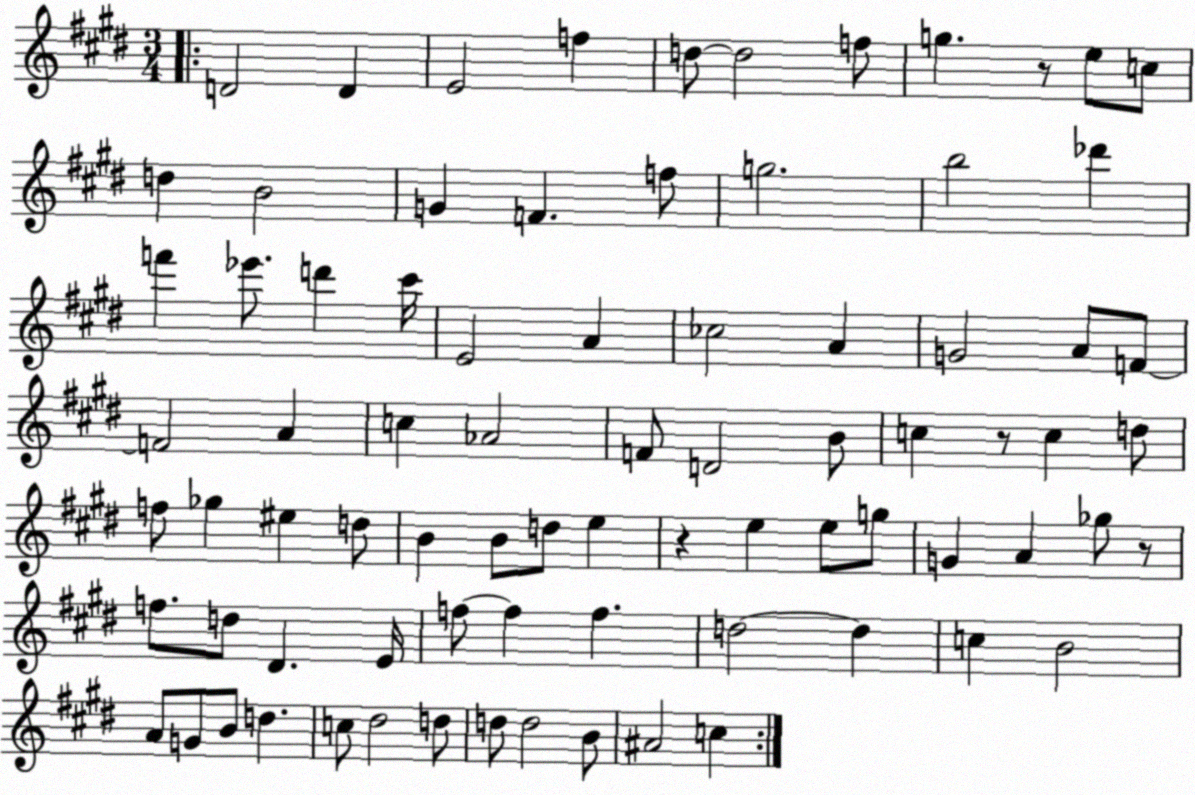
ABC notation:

X:1
T:
M:3/4
L:1/8
K:E
|: =D4 =D2 | E4 =f2 | =d- =d4 =f | =g3 z e =c |
=d2 B4 | =G2 =F3 =f | =g6 | b4 _d'2 |
=f'2 _e'3/2 =d'2 c'/2 | E4 A2 | _c4 A2 | =G4 A =F- |
=F4 A2 | =c2 _A4 | =F =D4 B | =c2 z =c2 =d |
=f _g2 ^e2 =d | B2 B =d e2 | z2 e2 e =g | =G2 A2 _g z |
=f3/2 =d ^D3 E/2 | =f- =f2 =f3 | =d4- =d2 | =c2 B4 |
A =G B =d3 | =c d4 =d | =d =d4 B | ^A4 =c2 :|